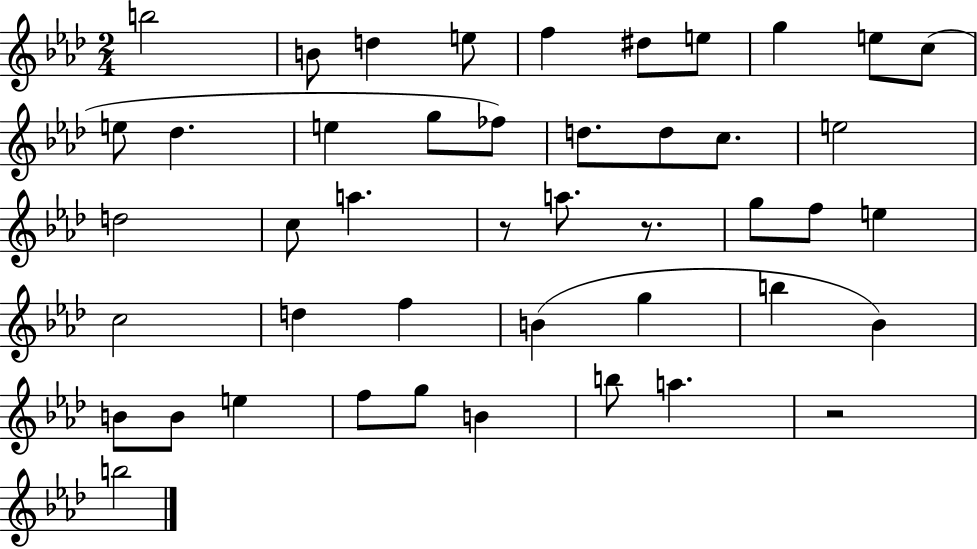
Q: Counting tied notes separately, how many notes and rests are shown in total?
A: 45